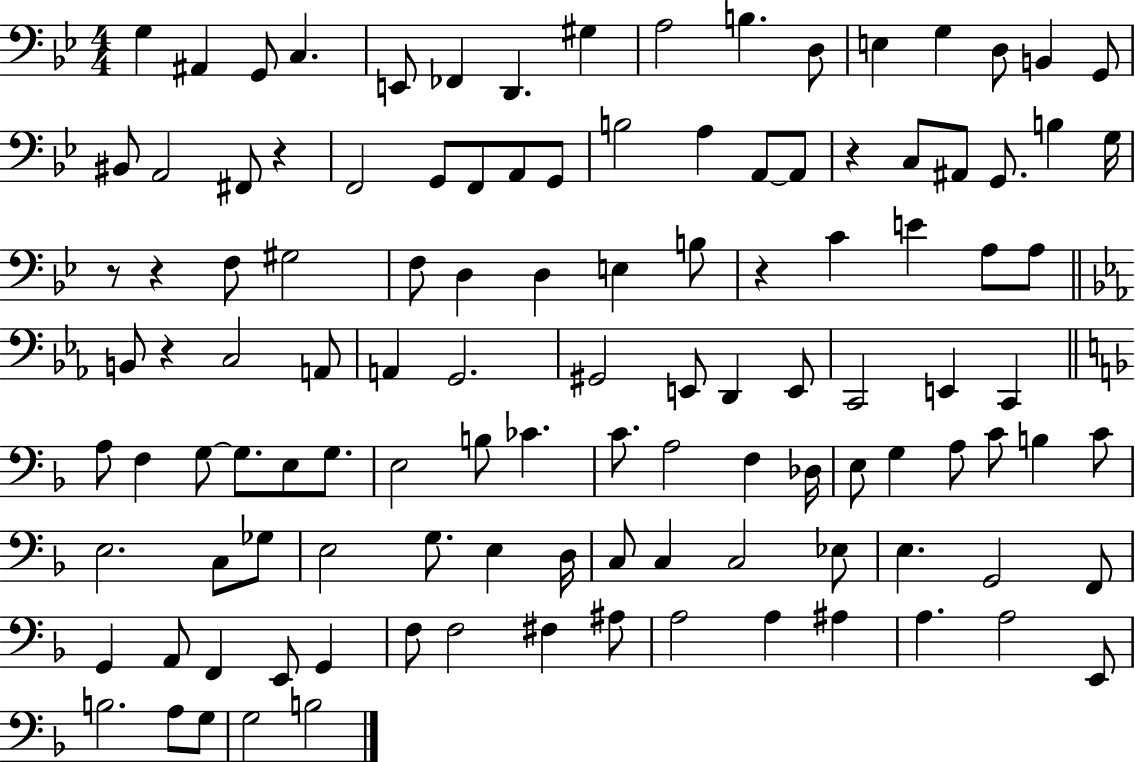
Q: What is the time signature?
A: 4/4